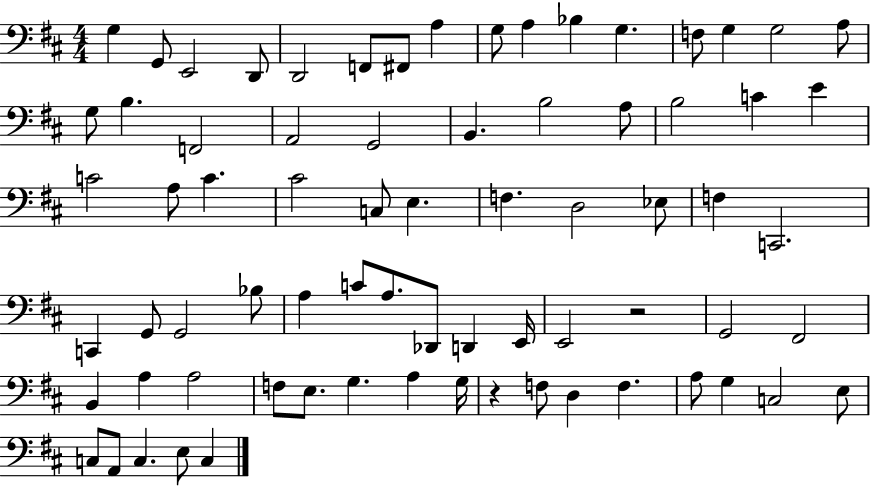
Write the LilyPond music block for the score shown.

{
  \clef bass
  \numericTimeSignature
  \time 4/4
  \key d \major
  g4 g,8 e,2 d,8 | d,2 f,8 fis,8 a4 | g8 a4 bes4 g4. | f8 g4 g2 a8 | \break g8 b4. f,2 | a,2 g,2 | b,4. b2 a8 | b2 c'4 e'4 | \break c'2 a8 c'4. | cis'2 c8 e4. | f4. d2 ees8 | f4 c,2. | \break c,4 g,8 g,2 bes8 | a4 c'8 a8. des,8 d,4 e,16 | e,2 r2 | g,2 fis,2 | \break b,4 a4 a2 | f8 e8. g4. a4 g16 | r4 f8 d4 f4. | a8 g4 c2 e8 | \break c8 a,8 c4. e8 c4 | \bar "|."
}